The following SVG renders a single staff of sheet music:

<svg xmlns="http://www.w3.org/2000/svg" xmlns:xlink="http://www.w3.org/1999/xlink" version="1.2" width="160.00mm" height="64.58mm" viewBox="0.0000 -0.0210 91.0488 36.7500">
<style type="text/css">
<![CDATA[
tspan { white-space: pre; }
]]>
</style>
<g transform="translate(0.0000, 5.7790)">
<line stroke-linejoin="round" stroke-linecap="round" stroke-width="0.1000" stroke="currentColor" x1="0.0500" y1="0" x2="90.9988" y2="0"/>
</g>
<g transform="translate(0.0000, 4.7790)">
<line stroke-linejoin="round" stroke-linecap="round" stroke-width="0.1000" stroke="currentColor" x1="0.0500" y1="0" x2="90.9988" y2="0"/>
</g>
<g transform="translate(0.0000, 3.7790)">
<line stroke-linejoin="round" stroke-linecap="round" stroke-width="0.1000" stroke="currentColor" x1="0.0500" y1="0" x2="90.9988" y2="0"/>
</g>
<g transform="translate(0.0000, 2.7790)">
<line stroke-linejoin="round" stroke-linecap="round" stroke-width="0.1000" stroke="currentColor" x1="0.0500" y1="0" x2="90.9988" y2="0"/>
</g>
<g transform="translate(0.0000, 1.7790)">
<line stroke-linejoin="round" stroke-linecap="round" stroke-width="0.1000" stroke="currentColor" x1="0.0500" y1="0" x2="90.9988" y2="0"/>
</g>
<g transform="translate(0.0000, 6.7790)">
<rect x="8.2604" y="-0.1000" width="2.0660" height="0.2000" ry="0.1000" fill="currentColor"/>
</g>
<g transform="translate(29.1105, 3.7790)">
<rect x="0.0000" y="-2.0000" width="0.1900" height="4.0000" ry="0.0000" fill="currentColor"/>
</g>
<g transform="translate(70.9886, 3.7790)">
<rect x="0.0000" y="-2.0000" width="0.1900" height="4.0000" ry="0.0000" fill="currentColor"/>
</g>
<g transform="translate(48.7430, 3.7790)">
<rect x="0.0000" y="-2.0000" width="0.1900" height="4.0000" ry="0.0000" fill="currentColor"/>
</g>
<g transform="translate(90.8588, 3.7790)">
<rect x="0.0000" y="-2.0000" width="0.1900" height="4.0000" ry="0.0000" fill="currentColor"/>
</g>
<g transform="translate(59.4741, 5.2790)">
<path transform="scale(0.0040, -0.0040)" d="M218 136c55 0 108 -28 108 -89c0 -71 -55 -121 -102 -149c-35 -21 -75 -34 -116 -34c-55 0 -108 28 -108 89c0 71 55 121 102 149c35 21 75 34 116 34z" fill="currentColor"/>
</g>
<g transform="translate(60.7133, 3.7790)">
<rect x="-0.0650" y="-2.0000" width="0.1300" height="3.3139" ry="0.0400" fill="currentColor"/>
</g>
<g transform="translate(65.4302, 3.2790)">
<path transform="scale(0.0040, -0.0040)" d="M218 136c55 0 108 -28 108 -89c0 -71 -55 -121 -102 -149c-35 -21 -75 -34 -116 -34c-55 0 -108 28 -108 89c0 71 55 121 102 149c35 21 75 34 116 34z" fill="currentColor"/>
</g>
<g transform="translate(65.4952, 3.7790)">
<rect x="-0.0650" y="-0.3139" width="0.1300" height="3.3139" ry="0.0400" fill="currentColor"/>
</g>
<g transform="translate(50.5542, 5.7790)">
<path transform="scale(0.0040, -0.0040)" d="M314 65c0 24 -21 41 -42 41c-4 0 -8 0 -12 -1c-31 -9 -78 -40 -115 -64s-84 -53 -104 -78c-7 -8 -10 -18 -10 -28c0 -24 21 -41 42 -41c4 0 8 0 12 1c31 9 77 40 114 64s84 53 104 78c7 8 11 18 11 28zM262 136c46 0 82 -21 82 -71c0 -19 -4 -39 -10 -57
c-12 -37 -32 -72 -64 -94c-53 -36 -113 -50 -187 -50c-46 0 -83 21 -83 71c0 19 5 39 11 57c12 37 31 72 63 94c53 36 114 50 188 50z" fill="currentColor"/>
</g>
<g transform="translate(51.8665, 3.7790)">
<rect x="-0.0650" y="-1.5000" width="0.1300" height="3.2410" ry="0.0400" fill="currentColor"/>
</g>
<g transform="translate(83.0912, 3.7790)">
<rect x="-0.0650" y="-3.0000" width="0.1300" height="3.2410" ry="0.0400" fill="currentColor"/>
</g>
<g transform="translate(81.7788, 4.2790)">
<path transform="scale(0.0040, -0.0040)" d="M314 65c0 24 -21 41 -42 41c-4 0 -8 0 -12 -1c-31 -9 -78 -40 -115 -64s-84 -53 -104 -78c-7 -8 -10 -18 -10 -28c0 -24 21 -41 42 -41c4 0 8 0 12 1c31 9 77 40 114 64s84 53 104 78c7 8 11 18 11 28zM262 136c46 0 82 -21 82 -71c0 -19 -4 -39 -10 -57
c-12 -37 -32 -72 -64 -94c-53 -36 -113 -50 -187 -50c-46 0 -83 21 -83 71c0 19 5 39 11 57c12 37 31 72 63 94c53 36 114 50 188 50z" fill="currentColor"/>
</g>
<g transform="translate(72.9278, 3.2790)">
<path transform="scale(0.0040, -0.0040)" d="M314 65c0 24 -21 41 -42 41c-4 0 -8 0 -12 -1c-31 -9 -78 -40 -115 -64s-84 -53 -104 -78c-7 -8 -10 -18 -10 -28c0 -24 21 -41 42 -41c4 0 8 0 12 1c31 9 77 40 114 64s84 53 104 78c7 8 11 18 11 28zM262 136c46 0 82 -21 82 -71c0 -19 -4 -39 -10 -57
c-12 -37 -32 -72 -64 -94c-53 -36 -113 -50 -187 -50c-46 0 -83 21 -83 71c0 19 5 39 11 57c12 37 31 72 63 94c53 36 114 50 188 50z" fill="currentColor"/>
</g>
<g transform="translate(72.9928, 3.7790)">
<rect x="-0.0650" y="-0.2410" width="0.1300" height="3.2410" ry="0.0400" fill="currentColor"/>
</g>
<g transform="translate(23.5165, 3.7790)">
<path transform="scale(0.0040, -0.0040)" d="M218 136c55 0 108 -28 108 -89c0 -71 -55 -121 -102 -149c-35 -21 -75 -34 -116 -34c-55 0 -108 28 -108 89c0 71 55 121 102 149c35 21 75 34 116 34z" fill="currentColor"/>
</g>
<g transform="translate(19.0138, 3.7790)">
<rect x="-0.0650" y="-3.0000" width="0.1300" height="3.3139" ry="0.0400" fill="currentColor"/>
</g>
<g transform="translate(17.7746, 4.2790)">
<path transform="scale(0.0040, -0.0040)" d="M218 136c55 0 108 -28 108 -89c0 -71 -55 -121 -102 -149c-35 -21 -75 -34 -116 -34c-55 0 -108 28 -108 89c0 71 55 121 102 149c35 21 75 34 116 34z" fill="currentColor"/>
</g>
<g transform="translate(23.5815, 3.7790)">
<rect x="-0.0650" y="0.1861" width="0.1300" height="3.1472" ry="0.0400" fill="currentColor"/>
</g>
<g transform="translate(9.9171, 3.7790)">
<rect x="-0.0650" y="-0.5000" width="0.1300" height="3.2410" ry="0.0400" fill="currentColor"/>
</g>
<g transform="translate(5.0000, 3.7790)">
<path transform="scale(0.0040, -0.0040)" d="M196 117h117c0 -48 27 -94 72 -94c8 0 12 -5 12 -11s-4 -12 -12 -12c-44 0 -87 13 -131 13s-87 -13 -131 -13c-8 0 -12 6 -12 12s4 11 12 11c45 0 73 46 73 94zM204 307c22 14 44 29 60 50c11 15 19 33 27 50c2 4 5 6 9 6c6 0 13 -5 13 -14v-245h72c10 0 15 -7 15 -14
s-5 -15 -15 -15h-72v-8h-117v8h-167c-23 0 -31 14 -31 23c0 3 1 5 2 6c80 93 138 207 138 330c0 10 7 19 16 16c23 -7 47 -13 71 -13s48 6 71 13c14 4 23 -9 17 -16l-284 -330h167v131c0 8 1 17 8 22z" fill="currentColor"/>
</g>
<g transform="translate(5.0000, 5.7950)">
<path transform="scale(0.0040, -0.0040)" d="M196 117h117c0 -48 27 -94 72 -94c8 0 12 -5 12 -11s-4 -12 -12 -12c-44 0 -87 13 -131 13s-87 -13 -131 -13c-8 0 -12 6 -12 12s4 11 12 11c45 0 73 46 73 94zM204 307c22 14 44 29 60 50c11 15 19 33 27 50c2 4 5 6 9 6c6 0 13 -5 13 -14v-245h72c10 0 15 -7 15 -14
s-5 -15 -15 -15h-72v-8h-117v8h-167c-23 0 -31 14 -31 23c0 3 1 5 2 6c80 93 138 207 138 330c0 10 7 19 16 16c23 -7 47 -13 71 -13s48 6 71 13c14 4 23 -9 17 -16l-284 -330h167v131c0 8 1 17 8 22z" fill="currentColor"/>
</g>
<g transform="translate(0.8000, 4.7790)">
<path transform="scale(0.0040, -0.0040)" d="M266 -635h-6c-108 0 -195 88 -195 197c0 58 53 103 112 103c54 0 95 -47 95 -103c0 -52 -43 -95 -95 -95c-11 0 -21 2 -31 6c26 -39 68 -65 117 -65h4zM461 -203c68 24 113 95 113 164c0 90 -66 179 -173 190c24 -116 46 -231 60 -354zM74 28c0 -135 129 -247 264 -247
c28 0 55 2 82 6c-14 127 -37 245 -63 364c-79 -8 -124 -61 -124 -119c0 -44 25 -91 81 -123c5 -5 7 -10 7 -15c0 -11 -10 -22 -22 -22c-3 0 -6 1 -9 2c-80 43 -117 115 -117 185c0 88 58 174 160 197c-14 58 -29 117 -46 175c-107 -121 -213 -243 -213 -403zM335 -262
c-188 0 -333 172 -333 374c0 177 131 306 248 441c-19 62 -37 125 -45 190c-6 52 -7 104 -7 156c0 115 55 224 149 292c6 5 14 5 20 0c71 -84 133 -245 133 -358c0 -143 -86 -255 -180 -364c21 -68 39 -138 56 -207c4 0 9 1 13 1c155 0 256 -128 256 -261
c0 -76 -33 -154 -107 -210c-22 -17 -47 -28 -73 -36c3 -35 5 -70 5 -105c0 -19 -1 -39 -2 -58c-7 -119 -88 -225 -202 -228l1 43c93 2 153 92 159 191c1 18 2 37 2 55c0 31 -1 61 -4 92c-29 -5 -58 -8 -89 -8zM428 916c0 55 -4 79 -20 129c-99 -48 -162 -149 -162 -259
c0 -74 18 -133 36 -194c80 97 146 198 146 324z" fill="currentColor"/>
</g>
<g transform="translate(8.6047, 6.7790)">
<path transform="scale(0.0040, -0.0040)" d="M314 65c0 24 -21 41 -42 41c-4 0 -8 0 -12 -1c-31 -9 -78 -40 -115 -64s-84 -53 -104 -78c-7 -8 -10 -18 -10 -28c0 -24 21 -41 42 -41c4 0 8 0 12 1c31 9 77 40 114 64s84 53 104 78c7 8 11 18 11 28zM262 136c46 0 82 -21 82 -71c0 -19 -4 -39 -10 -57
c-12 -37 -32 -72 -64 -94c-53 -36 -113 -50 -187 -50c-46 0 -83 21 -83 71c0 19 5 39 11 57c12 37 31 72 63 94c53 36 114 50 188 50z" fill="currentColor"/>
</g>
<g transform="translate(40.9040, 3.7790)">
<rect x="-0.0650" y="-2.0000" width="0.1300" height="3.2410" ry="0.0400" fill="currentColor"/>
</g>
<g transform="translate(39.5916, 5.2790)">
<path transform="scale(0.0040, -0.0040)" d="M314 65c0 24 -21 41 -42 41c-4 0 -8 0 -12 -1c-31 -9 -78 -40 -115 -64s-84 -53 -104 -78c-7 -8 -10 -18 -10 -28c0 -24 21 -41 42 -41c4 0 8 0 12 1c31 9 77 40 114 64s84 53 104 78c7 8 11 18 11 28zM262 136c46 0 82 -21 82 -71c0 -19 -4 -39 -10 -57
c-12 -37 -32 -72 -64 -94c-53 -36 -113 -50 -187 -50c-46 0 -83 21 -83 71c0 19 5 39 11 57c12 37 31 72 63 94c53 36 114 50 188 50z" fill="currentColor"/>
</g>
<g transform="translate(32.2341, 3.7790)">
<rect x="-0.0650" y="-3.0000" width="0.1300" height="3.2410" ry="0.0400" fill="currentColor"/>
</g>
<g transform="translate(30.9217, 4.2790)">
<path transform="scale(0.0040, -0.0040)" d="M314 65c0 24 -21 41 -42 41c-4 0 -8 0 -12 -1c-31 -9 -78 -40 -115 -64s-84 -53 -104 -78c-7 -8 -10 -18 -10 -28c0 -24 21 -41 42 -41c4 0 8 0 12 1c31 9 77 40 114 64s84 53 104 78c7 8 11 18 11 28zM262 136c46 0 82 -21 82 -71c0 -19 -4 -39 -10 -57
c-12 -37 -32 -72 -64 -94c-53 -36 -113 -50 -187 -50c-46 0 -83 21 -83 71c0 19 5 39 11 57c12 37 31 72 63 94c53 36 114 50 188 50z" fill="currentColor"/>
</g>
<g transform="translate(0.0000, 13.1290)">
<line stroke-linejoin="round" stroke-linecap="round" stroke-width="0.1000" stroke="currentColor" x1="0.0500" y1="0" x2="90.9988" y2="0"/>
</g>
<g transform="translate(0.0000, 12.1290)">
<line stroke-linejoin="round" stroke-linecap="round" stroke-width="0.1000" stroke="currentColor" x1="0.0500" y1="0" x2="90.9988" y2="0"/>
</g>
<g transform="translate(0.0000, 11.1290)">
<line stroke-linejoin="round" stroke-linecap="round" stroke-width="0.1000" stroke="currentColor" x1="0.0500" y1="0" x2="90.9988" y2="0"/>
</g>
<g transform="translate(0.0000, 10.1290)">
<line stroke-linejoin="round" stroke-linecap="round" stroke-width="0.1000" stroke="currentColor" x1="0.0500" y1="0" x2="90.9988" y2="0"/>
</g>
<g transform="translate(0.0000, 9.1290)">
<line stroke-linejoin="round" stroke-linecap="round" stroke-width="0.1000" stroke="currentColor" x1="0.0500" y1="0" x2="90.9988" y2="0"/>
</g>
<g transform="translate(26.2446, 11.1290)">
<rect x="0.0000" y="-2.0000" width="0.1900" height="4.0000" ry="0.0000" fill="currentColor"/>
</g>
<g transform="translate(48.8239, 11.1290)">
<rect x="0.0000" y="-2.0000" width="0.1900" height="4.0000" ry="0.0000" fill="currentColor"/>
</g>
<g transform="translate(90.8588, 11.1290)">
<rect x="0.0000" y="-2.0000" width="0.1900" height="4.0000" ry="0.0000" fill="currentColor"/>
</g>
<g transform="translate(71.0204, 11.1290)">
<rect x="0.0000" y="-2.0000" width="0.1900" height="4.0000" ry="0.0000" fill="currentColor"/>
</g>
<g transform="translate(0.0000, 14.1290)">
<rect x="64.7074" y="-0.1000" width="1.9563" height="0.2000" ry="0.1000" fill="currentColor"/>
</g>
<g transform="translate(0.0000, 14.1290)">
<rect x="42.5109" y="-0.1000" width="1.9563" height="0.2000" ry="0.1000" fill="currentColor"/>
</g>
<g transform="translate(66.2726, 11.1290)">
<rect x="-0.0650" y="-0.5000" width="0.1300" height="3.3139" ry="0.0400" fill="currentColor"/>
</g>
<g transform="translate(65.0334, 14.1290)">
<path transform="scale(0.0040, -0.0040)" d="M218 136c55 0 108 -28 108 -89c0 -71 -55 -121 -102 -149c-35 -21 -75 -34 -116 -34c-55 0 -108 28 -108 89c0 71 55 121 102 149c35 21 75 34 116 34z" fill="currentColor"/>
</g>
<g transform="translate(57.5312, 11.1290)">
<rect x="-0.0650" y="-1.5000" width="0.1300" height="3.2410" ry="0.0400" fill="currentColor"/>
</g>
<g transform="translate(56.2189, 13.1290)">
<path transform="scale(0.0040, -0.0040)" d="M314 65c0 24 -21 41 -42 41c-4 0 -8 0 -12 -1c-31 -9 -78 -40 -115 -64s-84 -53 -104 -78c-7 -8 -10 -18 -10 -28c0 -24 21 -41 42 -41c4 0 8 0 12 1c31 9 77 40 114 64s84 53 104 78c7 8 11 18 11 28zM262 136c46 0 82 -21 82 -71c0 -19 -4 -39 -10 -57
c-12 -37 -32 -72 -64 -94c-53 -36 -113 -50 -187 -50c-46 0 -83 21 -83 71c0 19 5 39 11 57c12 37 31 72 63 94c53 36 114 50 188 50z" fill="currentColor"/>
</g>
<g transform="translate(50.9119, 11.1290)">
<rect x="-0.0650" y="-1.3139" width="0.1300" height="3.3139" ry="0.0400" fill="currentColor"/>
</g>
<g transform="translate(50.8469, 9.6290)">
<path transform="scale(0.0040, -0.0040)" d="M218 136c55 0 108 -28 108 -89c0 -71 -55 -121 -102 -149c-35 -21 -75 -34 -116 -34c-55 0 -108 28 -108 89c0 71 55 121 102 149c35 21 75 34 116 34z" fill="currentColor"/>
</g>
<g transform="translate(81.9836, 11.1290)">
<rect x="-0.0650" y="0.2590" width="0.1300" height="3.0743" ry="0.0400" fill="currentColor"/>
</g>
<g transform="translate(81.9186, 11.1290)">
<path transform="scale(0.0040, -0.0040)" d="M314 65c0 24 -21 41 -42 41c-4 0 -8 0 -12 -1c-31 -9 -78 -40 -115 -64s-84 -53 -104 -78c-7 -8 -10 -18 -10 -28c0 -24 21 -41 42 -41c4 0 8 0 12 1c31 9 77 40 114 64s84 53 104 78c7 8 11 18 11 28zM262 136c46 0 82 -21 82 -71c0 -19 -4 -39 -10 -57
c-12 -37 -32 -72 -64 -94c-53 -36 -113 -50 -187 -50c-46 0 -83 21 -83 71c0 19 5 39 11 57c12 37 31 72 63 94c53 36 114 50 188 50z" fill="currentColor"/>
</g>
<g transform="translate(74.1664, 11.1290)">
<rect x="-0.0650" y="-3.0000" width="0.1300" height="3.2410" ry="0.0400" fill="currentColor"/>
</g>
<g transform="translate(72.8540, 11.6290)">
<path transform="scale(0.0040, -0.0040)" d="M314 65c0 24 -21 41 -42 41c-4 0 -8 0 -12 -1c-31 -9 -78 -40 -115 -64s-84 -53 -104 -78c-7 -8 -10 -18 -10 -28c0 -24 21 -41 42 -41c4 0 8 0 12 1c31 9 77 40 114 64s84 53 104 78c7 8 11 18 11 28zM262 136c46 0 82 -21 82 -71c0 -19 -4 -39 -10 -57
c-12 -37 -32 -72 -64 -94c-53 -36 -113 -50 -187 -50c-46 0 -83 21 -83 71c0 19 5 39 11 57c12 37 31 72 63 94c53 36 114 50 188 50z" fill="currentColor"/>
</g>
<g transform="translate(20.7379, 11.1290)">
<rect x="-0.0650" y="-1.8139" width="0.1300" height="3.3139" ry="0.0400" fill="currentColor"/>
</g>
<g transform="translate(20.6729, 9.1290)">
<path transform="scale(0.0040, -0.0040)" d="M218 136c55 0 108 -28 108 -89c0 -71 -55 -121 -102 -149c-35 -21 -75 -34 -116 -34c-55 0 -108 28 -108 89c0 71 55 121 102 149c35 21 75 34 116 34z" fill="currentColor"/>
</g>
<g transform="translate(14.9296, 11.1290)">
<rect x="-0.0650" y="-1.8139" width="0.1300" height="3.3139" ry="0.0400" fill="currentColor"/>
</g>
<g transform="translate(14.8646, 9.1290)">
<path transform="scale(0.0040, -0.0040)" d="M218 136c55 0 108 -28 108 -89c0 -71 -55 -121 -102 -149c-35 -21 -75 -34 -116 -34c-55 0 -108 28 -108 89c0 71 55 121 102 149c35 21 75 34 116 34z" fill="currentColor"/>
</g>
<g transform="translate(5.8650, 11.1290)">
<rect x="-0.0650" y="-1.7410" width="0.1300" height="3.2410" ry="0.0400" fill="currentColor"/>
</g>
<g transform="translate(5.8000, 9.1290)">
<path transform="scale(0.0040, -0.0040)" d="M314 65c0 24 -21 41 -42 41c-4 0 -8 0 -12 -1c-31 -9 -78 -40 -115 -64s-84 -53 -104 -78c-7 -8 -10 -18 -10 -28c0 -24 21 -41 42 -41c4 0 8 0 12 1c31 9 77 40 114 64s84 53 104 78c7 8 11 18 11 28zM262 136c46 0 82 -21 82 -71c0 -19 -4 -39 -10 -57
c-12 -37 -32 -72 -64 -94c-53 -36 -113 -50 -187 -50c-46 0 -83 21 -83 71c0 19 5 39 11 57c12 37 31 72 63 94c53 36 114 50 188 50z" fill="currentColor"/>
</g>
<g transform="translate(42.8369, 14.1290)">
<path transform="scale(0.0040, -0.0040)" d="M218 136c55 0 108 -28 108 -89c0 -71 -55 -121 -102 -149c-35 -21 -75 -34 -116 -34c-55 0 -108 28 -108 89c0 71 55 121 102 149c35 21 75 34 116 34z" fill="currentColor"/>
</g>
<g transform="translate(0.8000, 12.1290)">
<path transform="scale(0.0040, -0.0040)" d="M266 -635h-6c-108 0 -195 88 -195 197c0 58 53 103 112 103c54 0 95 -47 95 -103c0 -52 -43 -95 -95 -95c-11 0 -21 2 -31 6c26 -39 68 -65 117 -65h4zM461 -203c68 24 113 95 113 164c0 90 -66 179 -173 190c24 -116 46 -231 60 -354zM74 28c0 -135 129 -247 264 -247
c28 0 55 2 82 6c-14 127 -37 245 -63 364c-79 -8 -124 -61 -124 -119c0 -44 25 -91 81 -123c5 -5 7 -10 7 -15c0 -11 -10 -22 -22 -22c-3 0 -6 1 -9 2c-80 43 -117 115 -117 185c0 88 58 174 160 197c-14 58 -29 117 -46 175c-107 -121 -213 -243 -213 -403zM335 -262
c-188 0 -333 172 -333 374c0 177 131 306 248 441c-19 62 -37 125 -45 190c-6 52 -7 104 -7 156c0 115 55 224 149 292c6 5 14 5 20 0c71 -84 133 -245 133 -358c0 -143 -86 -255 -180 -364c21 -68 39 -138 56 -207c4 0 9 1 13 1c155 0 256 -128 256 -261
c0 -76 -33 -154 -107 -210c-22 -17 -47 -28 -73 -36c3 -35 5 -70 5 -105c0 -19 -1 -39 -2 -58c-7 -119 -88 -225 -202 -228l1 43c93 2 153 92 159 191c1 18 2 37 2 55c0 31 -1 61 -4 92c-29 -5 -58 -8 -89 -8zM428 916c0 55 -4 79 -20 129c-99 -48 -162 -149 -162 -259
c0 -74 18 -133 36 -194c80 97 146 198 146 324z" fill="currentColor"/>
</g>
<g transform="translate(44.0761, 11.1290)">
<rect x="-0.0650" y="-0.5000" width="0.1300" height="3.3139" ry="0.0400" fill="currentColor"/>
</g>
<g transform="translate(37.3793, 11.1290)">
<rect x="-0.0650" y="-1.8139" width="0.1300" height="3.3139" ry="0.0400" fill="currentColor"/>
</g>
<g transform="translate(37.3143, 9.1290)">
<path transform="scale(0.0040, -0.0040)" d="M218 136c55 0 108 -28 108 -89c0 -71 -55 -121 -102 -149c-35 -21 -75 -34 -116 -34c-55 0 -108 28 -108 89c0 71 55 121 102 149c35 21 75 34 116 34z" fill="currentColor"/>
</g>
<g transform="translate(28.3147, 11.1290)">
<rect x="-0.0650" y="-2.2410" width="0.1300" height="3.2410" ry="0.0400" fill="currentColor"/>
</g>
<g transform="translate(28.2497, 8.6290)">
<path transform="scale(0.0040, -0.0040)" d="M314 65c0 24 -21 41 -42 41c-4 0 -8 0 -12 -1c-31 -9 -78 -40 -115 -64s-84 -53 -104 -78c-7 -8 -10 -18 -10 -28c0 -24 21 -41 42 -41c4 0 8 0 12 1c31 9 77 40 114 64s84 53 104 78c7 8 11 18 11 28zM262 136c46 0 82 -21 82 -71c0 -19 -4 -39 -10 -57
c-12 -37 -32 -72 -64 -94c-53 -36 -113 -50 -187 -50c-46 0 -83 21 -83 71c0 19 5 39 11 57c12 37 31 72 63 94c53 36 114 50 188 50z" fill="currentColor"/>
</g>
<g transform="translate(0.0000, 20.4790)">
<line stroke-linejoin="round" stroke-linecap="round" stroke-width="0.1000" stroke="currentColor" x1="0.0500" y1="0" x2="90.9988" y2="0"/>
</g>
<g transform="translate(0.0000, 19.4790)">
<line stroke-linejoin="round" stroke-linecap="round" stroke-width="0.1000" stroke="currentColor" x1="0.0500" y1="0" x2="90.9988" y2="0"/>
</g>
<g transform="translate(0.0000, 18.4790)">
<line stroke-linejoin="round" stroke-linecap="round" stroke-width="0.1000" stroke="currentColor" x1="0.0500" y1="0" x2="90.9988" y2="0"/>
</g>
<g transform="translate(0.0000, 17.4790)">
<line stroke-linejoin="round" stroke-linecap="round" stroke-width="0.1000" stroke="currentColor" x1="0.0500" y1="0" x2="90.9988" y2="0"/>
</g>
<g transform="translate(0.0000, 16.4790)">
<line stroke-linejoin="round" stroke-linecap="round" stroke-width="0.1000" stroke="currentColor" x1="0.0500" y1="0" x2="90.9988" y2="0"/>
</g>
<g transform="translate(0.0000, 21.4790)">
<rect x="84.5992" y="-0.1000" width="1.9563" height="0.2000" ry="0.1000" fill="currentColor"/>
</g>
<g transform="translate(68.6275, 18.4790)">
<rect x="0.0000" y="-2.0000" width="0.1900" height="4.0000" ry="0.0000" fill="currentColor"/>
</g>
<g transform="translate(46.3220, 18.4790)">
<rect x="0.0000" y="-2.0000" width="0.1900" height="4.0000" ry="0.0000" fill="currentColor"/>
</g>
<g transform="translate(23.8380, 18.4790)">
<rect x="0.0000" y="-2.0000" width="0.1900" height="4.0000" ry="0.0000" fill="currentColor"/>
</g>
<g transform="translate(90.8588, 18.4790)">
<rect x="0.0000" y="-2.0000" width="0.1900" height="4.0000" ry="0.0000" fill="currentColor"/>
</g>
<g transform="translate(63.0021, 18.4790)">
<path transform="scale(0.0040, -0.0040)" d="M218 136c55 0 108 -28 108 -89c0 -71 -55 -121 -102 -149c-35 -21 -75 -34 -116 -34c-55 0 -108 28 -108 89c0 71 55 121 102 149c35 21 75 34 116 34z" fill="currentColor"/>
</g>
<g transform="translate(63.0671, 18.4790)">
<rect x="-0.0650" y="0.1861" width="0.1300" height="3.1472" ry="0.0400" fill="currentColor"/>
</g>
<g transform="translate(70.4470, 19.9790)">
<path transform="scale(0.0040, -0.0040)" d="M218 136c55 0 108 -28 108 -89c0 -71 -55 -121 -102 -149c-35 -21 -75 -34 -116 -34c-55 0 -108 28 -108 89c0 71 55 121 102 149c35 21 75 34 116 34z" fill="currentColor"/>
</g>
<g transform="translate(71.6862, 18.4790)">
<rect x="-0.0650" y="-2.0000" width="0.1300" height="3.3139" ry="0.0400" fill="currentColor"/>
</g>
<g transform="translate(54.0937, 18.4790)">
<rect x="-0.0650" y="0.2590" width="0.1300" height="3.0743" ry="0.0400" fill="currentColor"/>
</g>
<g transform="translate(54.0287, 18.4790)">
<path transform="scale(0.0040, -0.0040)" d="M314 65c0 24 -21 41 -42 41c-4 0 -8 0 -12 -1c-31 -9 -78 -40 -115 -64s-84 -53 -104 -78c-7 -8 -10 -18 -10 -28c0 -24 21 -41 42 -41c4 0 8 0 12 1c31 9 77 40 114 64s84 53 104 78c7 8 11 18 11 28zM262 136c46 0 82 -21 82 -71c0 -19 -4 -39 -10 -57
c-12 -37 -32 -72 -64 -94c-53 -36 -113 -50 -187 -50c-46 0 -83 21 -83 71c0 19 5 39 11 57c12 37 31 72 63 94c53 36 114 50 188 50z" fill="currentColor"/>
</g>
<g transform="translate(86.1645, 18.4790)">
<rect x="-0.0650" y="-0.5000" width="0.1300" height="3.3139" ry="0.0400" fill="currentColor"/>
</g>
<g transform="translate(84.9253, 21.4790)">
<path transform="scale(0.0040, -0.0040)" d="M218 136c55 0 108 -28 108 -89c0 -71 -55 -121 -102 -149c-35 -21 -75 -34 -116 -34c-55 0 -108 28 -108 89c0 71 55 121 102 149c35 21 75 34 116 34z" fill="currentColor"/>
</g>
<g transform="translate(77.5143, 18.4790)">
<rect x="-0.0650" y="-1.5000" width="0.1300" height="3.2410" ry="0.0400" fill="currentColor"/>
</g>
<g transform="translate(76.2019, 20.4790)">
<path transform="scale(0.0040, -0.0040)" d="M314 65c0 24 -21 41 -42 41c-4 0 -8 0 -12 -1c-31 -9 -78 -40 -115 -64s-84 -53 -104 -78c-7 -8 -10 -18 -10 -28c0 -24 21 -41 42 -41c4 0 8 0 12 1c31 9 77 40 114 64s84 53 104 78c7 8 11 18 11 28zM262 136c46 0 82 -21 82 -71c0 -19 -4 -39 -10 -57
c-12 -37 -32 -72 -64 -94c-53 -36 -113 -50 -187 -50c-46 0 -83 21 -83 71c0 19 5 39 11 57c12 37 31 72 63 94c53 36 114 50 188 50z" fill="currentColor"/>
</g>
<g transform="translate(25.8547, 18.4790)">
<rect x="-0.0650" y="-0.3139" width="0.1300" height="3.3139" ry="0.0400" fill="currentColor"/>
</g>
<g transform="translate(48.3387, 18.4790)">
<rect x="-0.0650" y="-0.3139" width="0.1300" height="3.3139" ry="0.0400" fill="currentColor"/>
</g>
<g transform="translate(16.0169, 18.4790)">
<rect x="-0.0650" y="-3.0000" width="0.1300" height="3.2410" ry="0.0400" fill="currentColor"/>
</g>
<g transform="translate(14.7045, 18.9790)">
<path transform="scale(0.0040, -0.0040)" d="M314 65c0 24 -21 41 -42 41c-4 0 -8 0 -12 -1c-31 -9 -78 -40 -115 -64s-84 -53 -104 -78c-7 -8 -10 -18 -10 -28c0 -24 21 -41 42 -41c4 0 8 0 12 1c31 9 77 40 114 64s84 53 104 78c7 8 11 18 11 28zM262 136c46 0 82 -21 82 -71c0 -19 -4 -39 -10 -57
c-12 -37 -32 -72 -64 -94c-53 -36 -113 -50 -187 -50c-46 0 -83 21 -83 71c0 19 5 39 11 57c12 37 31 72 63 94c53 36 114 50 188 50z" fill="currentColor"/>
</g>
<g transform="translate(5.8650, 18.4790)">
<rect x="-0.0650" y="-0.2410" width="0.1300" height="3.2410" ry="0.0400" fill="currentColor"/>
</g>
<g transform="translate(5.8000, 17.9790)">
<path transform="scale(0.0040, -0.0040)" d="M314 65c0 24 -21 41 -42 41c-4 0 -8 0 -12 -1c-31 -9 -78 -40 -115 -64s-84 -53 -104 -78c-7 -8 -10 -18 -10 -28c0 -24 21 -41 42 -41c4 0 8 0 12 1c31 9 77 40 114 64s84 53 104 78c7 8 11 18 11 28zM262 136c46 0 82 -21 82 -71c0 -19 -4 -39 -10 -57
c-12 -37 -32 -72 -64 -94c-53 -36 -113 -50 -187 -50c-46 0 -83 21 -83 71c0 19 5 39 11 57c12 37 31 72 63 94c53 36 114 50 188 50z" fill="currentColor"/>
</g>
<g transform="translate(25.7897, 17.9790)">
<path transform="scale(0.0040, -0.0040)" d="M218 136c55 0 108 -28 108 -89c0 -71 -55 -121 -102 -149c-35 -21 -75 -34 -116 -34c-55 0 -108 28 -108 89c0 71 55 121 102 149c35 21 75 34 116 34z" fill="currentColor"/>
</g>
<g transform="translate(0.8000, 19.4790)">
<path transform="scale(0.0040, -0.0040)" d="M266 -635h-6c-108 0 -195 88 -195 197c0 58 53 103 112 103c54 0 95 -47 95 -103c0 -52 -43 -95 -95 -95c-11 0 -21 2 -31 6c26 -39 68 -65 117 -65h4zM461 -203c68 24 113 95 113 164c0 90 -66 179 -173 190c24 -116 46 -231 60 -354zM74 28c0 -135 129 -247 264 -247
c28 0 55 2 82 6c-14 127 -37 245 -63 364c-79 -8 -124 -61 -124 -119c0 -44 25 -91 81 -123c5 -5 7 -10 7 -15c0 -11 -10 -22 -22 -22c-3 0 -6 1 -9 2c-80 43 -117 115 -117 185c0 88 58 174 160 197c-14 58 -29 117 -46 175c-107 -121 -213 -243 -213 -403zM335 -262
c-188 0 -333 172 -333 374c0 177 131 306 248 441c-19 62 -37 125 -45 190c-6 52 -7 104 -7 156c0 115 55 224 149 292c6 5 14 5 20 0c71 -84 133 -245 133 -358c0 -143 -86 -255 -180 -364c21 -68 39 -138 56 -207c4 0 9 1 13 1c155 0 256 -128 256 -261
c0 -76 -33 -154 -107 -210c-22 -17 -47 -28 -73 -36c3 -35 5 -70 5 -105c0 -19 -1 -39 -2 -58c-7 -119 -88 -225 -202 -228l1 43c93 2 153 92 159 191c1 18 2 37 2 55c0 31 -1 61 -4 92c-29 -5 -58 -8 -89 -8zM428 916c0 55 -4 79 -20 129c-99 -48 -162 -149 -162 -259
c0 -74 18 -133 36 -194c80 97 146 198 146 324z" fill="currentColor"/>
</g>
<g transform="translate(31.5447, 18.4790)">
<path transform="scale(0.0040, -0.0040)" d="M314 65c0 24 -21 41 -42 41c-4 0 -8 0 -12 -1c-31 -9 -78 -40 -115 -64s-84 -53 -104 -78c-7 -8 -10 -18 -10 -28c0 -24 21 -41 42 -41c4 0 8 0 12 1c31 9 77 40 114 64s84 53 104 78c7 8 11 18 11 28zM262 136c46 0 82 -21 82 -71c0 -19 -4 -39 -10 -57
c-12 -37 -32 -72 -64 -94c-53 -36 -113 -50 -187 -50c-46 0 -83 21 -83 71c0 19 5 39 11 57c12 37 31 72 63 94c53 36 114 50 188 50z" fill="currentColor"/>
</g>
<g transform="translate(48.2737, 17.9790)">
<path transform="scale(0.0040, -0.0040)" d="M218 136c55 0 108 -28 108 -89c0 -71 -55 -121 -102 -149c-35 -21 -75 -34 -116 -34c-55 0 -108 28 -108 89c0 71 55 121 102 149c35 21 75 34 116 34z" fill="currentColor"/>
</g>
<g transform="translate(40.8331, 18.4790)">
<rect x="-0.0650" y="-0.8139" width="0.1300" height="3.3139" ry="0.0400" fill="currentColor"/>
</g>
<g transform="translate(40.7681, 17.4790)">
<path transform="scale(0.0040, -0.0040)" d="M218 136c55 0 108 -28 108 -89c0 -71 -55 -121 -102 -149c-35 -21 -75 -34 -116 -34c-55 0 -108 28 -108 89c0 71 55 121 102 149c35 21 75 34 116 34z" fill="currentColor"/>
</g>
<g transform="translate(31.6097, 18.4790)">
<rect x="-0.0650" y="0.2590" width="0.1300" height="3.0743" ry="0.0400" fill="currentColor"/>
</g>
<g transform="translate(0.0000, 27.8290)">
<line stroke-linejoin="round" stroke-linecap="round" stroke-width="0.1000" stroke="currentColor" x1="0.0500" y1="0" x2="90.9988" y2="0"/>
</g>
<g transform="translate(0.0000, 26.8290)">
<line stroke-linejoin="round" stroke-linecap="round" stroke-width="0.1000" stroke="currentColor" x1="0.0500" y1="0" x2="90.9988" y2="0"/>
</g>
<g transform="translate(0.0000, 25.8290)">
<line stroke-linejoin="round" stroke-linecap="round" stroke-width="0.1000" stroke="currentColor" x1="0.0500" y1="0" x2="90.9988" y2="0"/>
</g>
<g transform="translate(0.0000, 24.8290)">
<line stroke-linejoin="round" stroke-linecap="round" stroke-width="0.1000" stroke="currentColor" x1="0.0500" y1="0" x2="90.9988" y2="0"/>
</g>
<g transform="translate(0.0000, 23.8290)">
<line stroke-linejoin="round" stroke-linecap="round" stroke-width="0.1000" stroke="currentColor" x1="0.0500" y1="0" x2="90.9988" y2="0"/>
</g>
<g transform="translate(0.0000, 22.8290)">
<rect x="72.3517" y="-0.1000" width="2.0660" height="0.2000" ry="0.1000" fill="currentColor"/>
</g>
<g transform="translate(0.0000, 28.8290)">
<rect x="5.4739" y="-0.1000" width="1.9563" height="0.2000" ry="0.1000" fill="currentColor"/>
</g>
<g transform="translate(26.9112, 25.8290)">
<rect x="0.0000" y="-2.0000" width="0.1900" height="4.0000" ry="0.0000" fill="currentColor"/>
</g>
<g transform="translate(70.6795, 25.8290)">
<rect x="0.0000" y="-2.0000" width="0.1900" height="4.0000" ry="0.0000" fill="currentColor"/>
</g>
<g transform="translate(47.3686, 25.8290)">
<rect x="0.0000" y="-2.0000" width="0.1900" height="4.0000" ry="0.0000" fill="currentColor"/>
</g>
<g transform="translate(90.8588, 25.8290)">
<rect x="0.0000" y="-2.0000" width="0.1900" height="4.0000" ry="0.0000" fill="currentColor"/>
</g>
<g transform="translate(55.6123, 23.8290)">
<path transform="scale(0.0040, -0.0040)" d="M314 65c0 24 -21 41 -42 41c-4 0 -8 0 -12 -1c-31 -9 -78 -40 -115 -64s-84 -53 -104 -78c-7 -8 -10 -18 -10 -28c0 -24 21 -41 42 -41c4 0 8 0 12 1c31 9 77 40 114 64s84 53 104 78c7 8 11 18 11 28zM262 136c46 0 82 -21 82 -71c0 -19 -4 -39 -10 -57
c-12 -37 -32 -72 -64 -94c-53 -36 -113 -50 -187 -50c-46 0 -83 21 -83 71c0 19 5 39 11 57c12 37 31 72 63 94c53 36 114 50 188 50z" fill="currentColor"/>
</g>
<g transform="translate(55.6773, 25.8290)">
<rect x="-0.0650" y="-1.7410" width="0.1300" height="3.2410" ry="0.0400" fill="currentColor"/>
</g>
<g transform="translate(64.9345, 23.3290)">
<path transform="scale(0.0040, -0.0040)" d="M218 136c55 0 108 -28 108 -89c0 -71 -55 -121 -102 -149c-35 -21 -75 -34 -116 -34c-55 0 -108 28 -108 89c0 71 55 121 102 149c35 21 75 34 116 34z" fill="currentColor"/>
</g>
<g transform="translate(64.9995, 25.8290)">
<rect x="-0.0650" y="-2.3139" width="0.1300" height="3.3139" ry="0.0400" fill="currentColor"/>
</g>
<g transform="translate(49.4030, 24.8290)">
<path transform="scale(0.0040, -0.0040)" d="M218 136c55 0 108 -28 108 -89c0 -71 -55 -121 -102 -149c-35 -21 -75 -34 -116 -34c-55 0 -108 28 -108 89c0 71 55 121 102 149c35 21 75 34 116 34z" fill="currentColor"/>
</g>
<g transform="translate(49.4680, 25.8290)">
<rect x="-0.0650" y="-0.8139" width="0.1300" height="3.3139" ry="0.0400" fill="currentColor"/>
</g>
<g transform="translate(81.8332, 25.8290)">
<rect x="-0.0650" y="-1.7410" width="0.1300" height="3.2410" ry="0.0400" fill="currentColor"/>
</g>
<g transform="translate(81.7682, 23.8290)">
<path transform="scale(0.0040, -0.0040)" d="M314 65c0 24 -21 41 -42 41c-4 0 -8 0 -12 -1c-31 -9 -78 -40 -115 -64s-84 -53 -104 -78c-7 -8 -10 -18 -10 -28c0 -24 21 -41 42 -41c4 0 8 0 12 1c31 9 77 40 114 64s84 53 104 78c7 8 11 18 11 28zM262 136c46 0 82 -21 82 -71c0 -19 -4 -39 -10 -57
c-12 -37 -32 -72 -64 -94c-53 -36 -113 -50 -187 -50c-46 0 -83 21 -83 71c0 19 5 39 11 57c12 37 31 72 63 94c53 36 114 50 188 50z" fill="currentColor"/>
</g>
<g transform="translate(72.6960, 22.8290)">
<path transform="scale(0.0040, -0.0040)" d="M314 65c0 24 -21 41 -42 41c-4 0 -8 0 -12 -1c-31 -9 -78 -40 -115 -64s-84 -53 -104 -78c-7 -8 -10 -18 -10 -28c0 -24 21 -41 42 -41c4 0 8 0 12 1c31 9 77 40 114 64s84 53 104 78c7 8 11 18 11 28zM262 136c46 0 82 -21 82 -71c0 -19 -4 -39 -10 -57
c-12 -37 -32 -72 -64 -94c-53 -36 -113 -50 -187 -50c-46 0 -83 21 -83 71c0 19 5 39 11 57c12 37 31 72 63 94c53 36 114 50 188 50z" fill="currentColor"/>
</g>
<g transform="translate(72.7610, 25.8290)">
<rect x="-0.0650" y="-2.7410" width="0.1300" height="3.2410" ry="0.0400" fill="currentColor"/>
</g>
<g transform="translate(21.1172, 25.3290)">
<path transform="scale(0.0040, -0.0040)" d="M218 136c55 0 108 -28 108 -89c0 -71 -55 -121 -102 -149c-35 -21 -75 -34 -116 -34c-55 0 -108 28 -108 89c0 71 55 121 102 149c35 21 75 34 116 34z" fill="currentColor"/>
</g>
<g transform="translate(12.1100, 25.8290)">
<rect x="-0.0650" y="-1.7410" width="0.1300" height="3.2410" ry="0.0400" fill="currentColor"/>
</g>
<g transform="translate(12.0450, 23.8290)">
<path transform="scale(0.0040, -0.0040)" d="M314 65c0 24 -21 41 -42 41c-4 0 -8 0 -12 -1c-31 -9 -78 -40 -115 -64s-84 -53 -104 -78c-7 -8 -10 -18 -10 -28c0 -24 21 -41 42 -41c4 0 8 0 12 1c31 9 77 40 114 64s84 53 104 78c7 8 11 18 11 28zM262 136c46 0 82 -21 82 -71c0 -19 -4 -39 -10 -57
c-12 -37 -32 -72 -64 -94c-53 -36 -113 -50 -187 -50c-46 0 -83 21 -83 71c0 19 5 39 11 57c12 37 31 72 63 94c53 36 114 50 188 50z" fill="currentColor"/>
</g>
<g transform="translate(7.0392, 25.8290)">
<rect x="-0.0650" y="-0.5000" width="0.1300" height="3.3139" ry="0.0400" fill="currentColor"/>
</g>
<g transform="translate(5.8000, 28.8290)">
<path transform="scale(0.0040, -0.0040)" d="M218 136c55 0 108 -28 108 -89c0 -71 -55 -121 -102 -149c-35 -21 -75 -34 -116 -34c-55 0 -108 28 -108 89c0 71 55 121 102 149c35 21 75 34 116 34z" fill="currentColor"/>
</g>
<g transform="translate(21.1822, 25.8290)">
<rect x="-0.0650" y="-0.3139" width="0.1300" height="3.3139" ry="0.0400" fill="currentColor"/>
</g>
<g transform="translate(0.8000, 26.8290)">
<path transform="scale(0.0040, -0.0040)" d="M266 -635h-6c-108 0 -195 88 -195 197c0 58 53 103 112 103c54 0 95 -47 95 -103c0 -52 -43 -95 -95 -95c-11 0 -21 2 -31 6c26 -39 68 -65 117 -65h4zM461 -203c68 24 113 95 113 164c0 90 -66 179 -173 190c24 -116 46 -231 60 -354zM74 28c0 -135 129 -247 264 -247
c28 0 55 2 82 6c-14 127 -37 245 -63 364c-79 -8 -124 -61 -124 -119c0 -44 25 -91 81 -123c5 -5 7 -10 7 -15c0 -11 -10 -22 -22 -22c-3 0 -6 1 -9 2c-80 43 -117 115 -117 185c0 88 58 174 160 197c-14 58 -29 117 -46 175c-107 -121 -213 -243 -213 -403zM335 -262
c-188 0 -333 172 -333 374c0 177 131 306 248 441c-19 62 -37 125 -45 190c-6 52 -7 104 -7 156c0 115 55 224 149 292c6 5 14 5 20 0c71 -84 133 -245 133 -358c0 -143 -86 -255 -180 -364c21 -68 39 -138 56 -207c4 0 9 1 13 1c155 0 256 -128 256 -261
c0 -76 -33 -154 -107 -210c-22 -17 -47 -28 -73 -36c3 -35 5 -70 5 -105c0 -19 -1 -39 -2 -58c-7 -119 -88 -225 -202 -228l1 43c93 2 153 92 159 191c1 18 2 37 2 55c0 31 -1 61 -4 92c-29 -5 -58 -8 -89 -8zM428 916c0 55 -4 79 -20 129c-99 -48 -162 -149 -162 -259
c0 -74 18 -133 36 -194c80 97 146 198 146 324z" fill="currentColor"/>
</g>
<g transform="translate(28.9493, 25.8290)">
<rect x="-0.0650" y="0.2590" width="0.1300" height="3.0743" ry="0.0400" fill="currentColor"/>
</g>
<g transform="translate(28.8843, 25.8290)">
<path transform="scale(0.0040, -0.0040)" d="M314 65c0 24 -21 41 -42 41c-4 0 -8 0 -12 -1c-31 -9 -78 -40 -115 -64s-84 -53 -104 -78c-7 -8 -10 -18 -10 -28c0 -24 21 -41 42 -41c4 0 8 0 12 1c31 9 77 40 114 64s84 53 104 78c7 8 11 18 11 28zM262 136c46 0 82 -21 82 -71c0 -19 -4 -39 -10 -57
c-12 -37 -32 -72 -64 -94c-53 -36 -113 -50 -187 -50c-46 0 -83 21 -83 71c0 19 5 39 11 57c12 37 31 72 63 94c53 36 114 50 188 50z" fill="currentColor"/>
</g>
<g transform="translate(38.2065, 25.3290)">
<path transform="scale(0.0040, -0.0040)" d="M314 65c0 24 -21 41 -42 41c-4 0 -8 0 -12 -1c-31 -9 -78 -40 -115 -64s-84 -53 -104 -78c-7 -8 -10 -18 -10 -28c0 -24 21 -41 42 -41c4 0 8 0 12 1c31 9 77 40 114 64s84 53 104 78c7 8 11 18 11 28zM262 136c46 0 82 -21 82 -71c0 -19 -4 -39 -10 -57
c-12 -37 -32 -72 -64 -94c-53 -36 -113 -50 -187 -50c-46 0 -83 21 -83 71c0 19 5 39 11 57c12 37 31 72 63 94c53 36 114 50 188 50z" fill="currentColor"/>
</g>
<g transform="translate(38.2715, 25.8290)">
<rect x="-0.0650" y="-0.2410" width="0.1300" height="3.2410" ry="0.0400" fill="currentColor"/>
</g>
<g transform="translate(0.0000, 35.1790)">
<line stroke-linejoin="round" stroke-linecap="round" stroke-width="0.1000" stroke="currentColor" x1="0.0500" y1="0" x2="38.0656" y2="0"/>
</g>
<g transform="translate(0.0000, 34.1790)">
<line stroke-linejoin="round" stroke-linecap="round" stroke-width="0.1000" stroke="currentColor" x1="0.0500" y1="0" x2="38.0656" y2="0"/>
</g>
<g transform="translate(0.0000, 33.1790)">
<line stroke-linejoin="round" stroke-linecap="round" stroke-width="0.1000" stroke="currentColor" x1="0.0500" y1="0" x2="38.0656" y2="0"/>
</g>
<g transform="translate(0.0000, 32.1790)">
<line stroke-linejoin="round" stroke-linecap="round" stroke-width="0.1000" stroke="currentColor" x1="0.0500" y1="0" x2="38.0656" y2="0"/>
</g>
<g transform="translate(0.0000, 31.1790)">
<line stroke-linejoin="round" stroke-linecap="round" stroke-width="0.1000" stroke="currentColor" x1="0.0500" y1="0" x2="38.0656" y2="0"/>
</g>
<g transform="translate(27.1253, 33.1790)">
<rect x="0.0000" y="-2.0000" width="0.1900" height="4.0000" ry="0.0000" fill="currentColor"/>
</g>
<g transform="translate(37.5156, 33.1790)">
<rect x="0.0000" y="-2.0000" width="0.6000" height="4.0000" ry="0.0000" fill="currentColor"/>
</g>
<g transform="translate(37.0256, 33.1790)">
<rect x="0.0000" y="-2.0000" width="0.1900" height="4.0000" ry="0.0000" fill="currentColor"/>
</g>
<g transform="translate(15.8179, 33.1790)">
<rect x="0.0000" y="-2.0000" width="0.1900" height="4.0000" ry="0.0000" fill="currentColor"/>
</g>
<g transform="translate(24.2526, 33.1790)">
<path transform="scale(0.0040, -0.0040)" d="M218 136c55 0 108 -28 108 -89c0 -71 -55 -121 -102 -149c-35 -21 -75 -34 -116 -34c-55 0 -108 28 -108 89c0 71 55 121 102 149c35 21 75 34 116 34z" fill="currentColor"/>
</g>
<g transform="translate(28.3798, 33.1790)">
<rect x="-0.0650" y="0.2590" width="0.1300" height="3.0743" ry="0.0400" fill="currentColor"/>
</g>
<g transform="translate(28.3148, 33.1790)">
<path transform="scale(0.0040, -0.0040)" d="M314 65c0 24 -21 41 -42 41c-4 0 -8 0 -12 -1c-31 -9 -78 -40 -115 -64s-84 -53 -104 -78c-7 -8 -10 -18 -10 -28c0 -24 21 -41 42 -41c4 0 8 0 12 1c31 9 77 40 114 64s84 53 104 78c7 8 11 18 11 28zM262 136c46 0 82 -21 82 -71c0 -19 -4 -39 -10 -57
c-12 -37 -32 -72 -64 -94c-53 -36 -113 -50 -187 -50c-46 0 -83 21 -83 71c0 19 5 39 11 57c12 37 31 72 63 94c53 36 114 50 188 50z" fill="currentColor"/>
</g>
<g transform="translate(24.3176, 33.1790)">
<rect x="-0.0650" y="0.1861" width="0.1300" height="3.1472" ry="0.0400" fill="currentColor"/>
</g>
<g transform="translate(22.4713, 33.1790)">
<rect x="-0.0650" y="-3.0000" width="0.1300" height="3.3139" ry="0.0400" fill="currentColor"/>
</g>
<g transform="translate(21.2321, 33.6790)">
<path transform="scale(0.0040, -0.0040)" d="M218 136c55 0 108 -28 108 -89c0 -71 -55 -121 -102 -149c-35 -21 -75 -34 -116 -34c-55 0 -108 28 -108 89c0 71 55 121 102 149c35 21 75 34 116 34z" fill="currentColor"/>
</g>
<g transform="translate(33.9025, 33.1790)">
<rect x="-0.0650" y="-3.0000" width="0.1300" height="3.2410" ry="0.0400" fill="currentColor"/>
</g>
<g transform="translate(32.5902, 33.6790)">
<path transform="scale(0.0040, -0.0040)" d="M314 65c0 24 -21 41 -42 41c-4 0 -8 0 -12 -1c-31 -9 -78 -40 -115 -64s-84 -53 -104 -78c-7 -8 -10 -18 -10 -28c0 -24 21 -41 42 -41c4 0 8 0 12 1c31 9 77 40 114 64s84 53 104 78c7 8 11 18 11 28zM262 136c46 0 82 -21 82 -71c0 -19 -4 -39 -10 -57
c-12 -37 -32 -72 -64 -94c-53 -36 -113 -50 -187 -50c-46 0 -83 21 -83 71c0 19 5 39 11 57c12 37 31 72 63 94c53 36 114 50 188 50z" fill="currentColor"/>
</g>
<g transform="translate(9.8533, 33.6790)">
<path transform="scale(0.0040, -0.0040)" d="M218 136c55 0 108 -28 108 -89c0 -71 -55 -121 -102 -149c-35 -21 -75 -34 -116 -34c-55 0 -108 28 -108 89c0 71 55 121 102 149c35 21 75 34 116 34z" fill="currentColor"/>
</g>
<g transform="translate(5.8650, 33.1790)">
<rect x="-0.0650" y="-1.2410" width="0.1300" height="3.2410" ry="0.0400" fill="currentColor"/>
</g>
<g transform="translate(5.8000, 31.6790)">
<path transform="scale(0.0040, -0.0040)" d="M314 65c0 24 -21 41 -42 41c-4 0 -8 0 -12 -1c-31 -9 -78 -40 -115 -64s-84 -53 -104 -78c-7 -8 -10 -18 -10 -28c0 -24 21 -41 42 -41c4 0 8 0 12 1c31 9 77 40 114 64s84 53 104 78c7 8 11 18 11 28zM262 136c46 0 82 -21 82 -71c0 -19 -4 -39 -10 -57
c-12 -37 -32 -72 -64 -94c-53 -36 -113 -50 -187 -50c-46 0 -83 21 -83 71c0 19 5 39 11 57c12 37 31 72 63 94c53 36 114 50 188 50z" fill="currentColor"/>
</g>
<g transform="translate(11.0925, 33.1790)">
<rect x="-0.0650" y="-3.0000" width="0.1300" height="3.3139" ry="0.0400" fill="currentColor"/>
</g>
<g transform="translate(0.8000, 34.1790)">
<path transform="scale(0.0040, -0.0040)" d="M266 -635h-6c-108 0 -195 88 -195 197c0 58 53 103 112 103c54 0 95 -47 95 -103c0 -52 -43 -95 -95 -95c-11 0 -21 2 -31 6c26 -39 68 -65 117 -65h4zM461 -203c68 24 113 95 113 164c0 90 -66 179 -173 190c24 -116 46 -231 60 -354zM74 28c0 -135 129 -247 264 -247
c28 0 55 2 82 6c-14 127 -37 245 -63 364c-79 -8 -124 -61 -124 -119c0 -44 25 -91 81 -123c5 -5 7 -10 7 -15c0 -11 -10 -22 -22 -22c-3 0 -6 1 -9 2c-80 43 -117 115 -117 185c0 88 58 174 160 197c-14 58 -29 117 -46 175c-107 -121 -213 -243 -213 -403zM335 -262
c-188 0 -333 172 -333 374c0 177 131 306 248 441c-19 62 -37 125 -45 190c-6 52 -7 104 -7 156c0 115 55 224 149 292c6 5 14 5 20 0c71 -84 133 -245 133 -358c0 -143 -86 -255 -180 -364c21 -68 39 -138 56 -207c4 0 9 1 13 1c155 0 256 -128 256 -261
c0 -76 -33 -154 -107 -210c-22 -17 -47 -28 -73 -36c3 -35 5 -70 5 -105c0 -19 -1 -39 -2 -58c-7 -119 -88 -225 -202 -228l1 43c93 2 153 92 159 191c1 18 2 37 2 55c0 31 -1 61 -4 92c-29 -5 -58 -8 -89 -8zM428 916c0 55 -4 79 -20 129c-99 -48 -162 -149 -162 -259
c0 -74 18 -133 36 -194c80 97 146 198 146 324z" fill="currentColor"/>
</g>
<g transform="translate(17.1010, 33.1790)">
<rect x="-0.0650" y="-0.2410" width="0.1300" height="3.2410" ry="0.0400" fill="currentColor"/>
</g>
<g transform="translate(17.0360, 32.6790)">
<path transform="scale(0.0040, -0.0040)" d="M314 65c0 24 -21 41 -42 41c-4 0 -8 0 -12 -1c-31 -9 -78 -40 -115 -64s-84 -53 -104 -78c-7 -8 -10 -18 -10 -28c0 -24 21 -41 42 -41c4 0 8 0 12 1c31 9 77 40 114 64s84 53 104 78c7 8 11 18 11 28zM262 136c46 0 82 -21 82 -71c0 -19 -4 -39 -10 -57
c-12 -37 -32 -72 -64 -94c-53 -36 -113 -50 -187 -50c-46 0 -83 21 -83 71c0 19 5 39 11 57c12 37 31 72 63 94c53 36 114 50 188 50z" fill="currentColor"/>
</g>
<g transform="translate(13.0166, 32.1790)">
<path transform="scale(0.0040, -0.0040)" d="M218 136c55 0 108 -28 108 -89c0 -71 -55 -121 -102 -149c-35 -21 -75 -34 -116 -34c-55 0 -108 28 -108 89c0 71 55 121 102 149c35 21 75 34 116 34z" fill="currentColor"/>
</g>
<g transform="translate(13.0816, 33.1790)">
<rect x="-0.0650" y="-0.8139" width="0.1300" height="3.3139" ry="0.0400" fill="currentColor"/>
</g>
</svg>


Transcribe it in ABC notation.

X:1
T:
M:4/4
L:1/8
K:C
C4 A2 B2 | A4 F4 | E4 F2 c2 | c4 A4 |
f4 f2 f2 | g4 f2 C2 | e2 E4 C2 | A4 B4 |
c4 A4 | c2 B4 d2 | c2 B4 B2 | F2 E4 C2 |
C2 f4 c2 | B4 c4 | d2 f4 g2 | a4 f4 |
e4 A2 d2 | c4 A2 B2 | B4 A4 |]